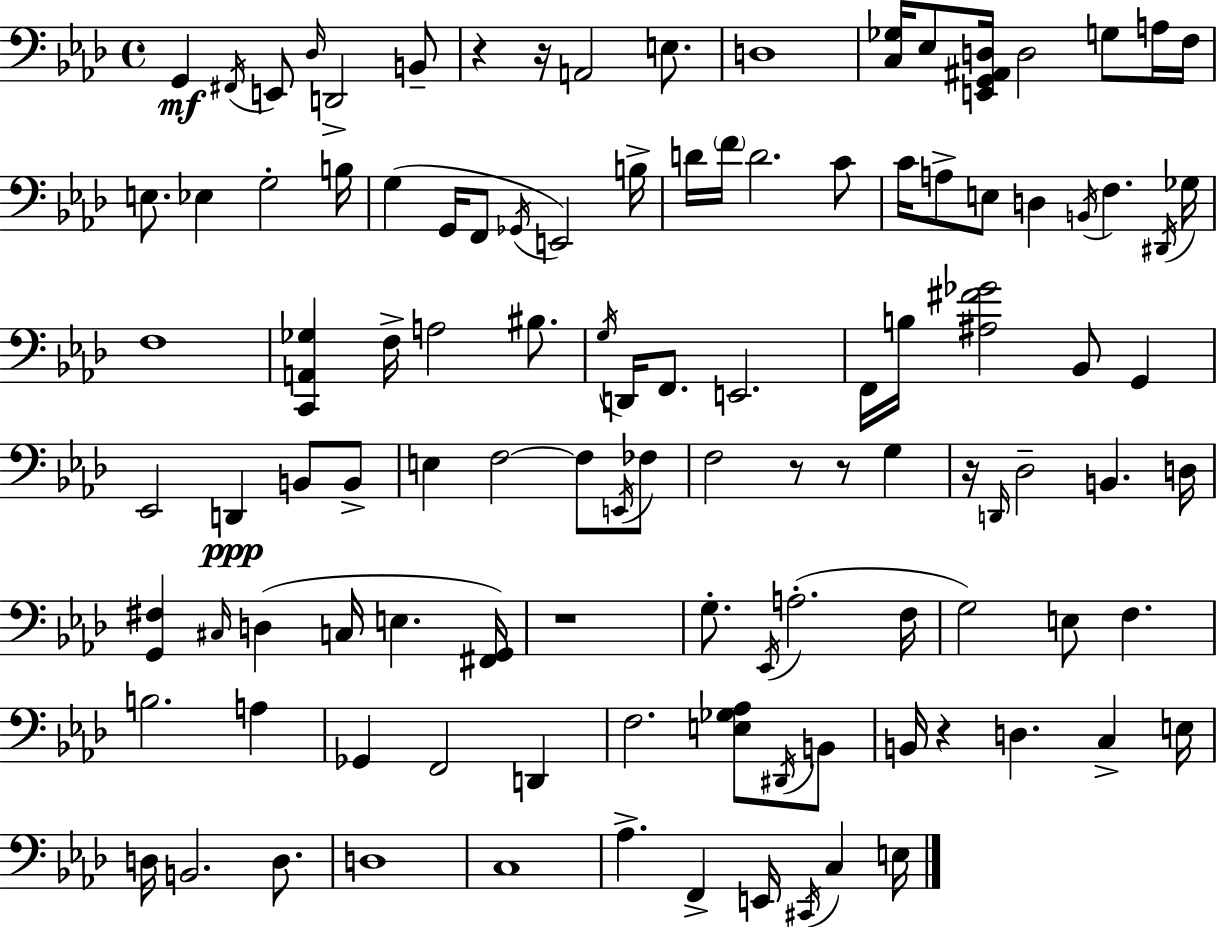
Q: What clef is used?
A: bass